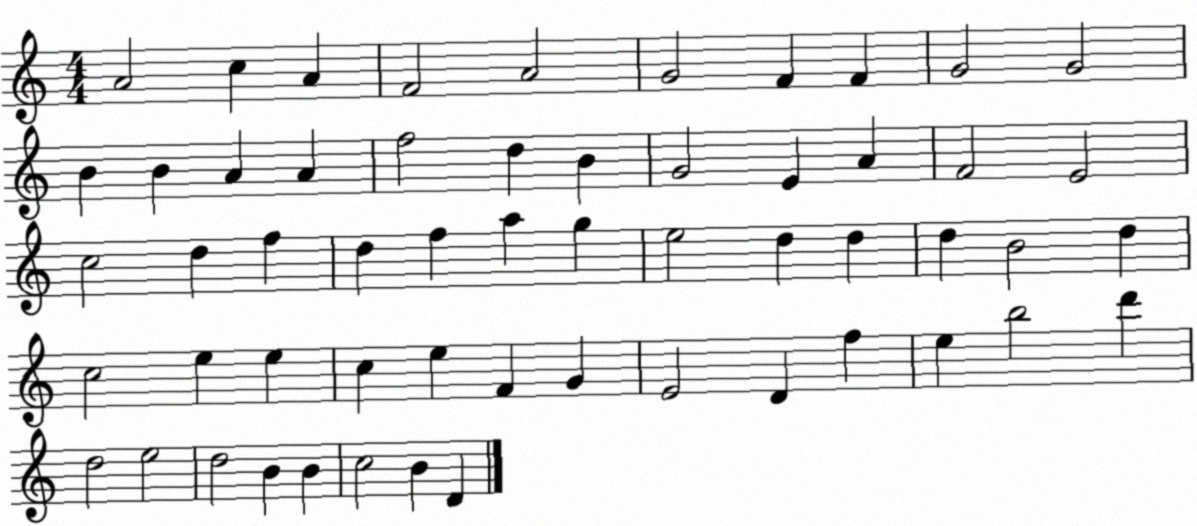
X:1
T:
M:4/4
L:1/8
K:C
A4 c2 A2 | F4 A4 | G4 F2 F2 | G4 G4 |
B2 B2 A2 A2 | f4 d2 B2 | G4 E2 A2 | F4 E4 |
c4 d2 f2 | d2 f2 a2 g2 | e4 d2 d2 | d2 B4 d2 |
c4 e2 e2 | c2 e2 F2 G2 | E4 D2 f2 | e2 b4 d'2 |
d4 e4 | d4 B2 B2 | c4 B2 D2 |]